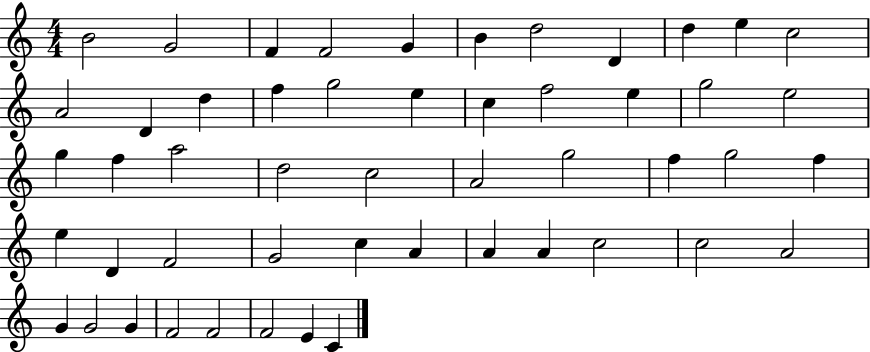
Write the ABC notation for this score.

X:1
T:
M:4/4
L:1/8
K:C
B4 G4 | F2 F4 G2 | B2 d4 D2 | d2 e2 c4 |
A4 D2 d2 | f2 g4 e2 | c2 f4 e2 | g4 e4 |
g2 f2 a4 | d4 c4 | A4 g4 | f2 g4 f2 |
e2 D2 F4 | G4 c2 A2 | A2 A2 c4 | c4 A4 |
G2 G4 G2 | F4 F4 | F4 E2 C2 |]